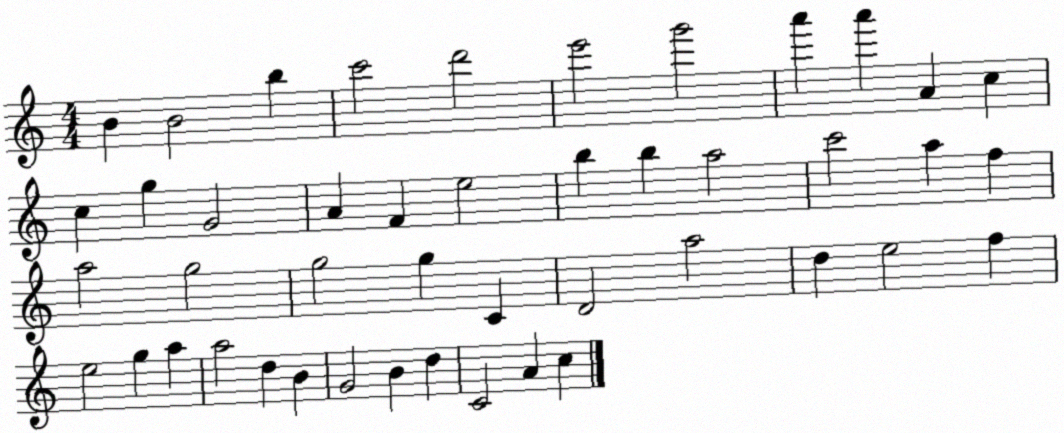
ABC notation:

X:1
T:
M:4/4
L:1/8
K:C
B2 B4 b2 | c'4 d'4 | e'4 g'4 | a'2 a'2 A2 c2 |
c2 g2 G4 | A2 F2 e4 | b2 b2 a4 | c'4 a2 f2 |
a4 g4 | g4 g2 C2 | D4 a4 | d2 e4 f2 |
e4 g2 a2 | a4 d2 B2 | G4 B2 d2 | C4 A2 c2 |]